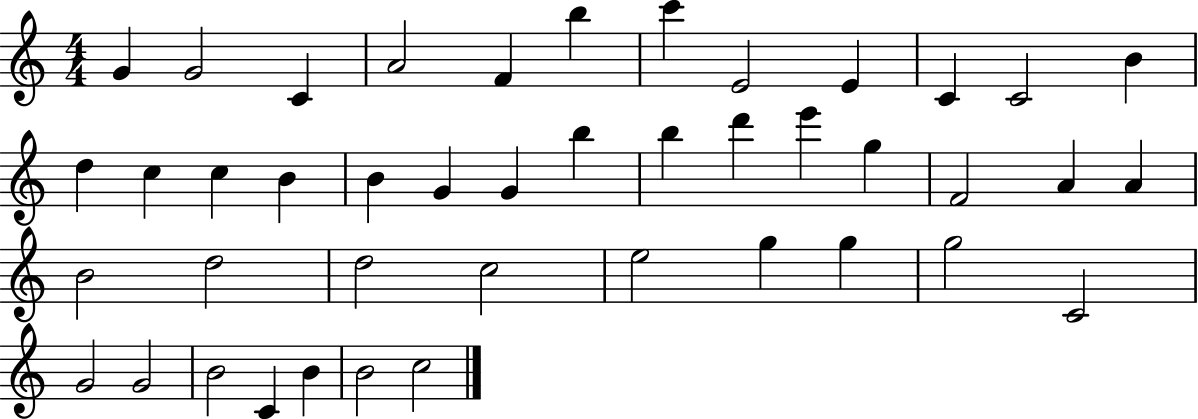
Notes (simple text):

G4/q G4/h C4/q A4/h F4/q B5/q C6/q E4/h E4/q C4/q C4/h B4/q D5/q C5/q C5/q B4/q B4/q G4/q G4/q B5/q B5/q D6/q E6/q G5/q F4/h A4/q A4/q B4/h D5/h D5/h C5/h E5/h G5/q G5/q G5/h C4/h G4/h G4/h B4/h C4/q B4/q B4/h C5/h